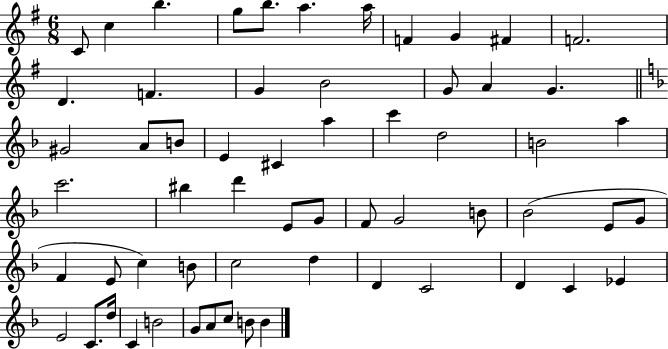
X:1
T:
M:6/8
L:1/8
K:G
C c2 b3 | g b3/2 a3 a/2 | =F2 G2 ^F2 | =F6 |
D3 =F3 | G2 B4 | G A2 G3 ||
K:F
^G4 A =B | E2 ^C2 a2 | c'2 d4 | =B4 a2 |
c'6 | ^b2 d'2 E G | F G4 =B | (B4 E G |
F2 E c2) =B | c4 d2 | D2 C4 | D2 C2 _E2 |
E4 C3/2 d/2 | C2 =B4 | G A c =B =B2 |]